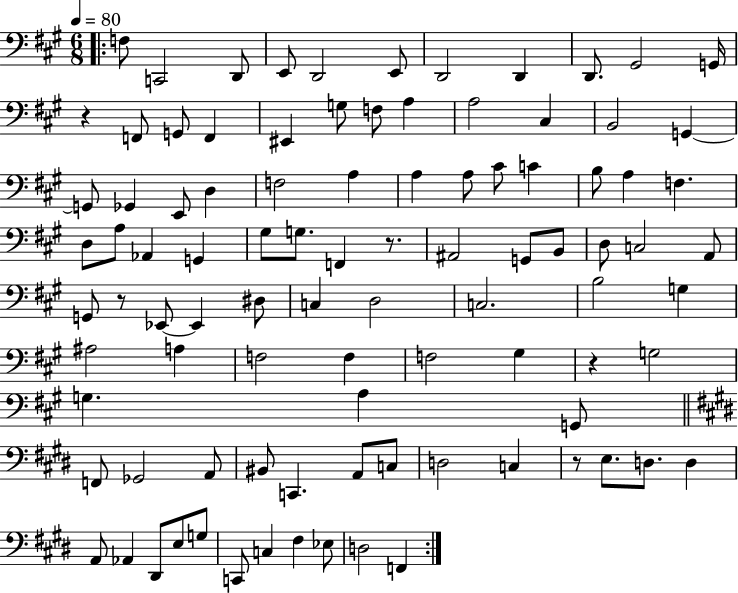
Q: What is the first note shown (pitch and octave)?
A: F3